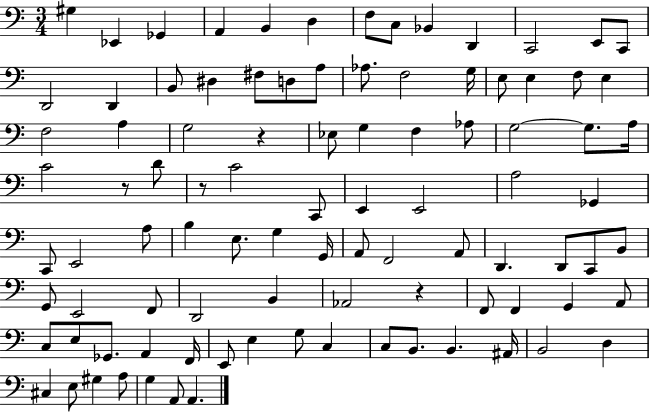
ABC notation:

X:1
T:
M:3/4
L:1/8
K:C clef=bass
^G,2 _E,,2 _G,,2 | A,,2 B,,2 D,2 | F, C, _B,,2 D,,2 | C,,4 E,, C,, |
D,,4 D,,2 | B,, ^D,2 ^F, =D, A, | _A,3/2 F,4 G,/2 | E, E,2 F, E,2 |
F,4 A,2 | G,4 z2 | _E, G,2 F,2 _A, | G,4- G,3/2 A,/2 |
C4 z D | z C4 C,, | E,,2 E,,4 | A,4 _G,,2 |
C,, E,,4 A, | B,2 E,3/2 G,2 G,,/2 | A,, F,,4 A,, | D,,3 D,, C,, B,, |
G,, E,,4 F,, | D,,4 B,,2 | _A,,4 z2 | F,, F,,2 G,,2 A,, |
C, E, _G,,3/2 A,,2 F,,/2 | E,, E,2 G, C,2 | C, B,,3/2 B,,3 ^A,,/2 | B,,4 D,2 |
^C,2 E, ^G,2 A, | G,2 A,, A,,3 |]